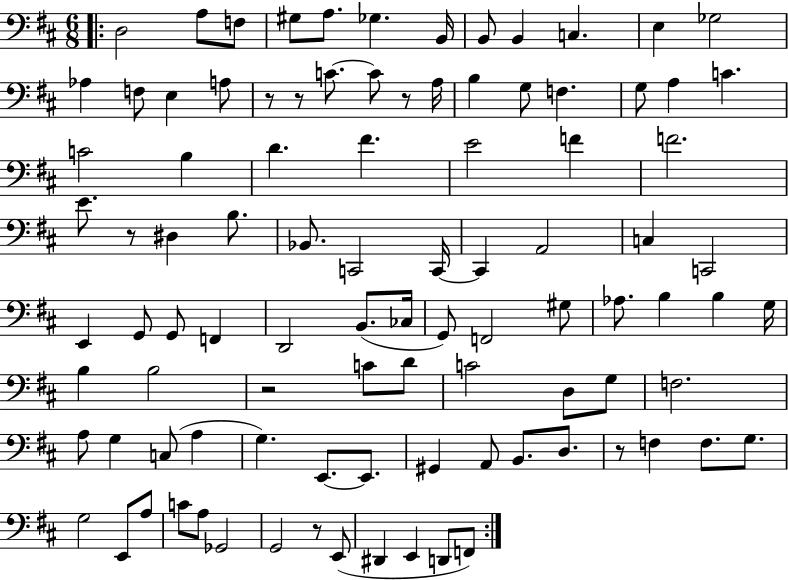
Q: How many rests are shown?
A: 7